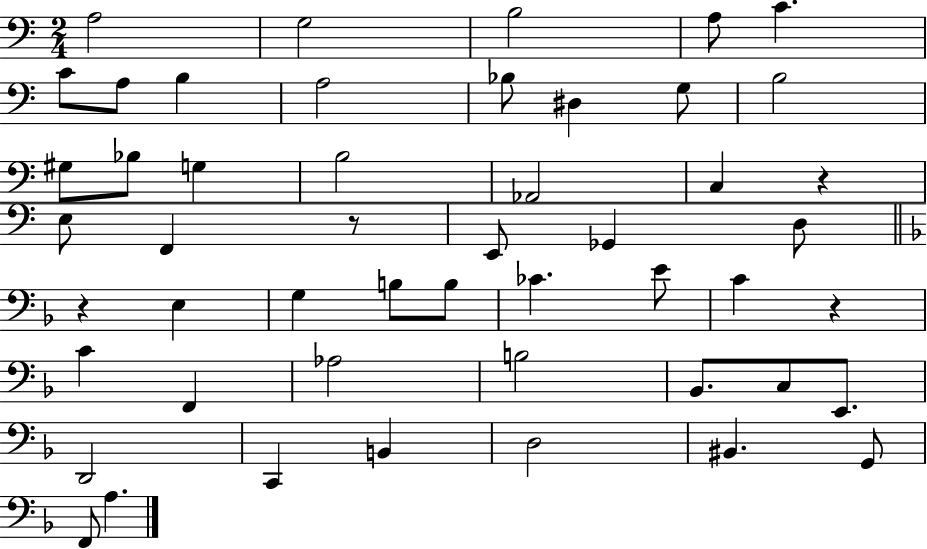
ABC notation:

X:1
T:
M:2/4
L:1/8
K:C clef=bass
A,4 | G,4 | B,4 | A, C3 |
C A, B,2 | A,4 | _B, ^D,2 G, | B,4 |
^G, _B, =G,2 | B,4 | _A,,4 | C,2 z2 |
E, F,,2 z | E,, _G,,2 D, ||
K:F clef=bass
z2 E,2 | G,2 =B, =B, | _C3 E | C2 z2 |
C2 F,,2 | _A,4 | =B,4 | B,,3/2 C, E,,3/2 |
D,,4 | C,,2 =B,,2 | D,4 | ^B,,3 G,, |
F,, A,3 |]